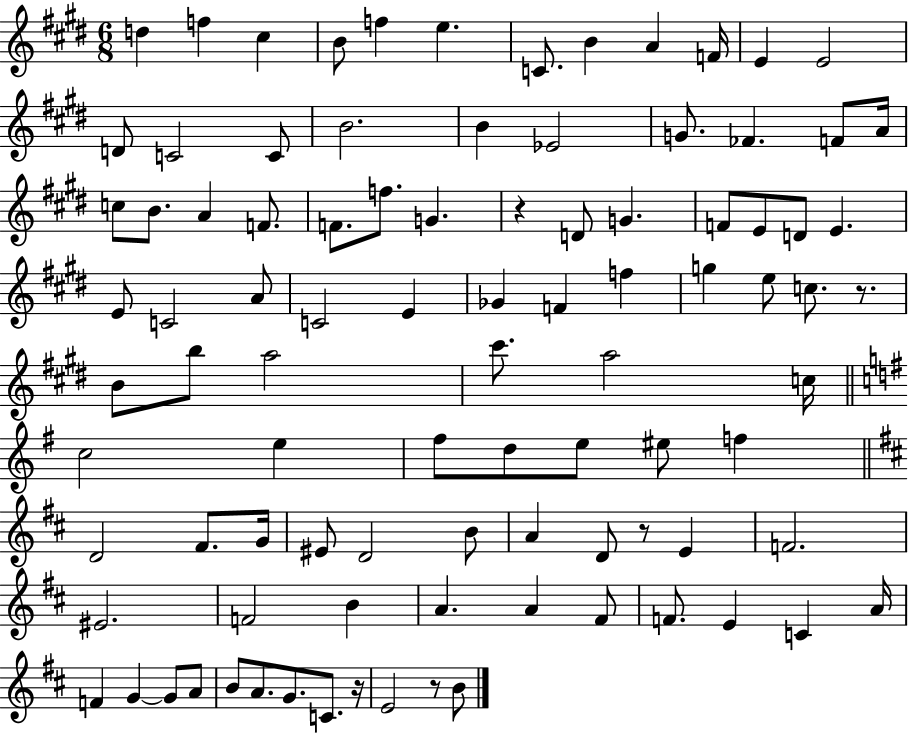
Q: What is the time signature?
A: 6/8